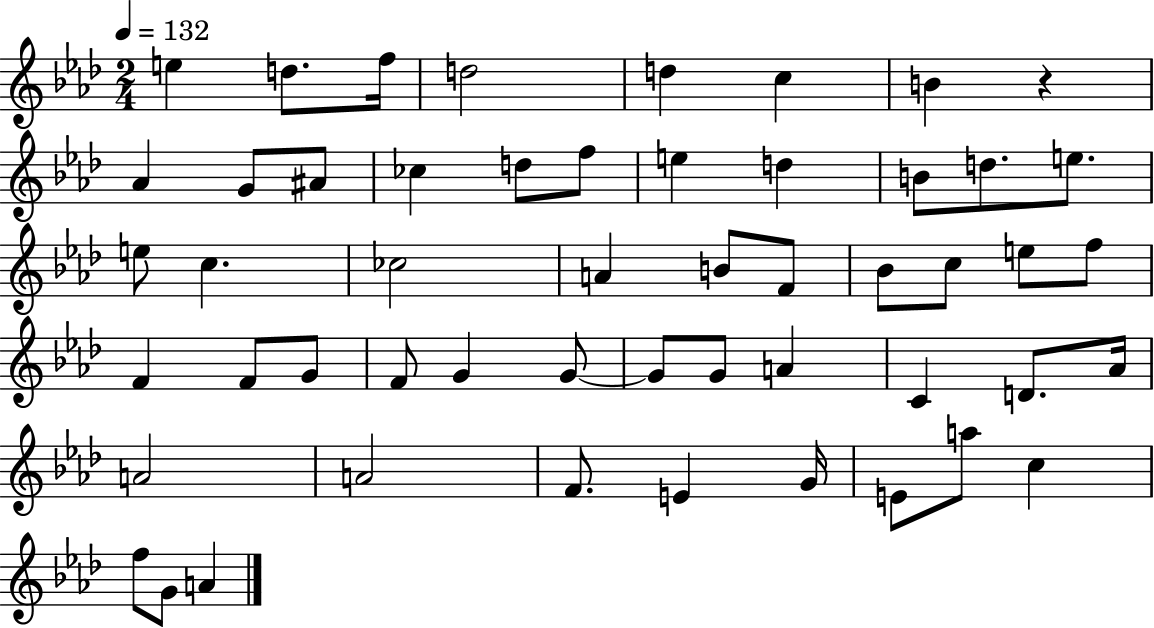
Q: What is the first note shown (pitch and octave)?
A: E5